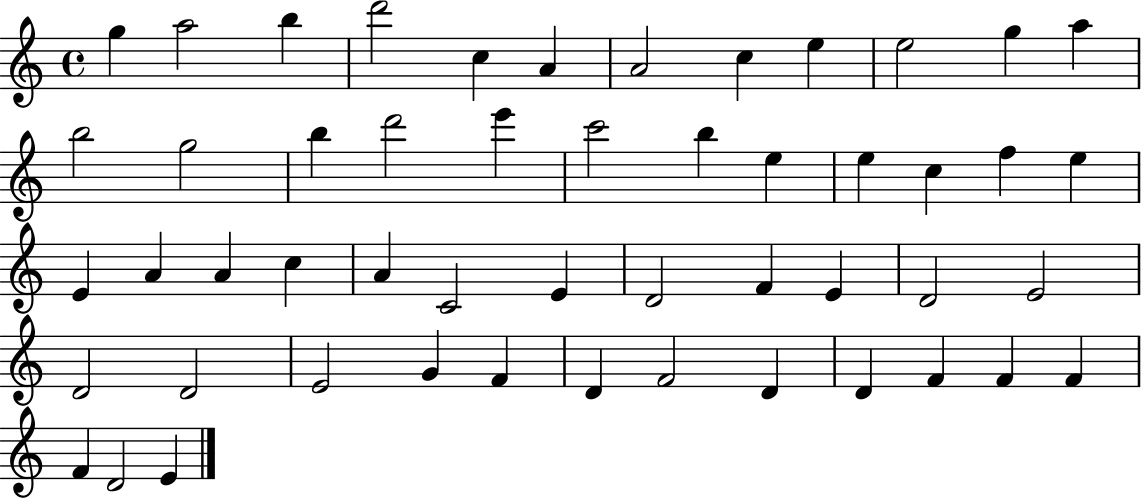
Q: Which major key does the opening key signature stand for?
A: C major